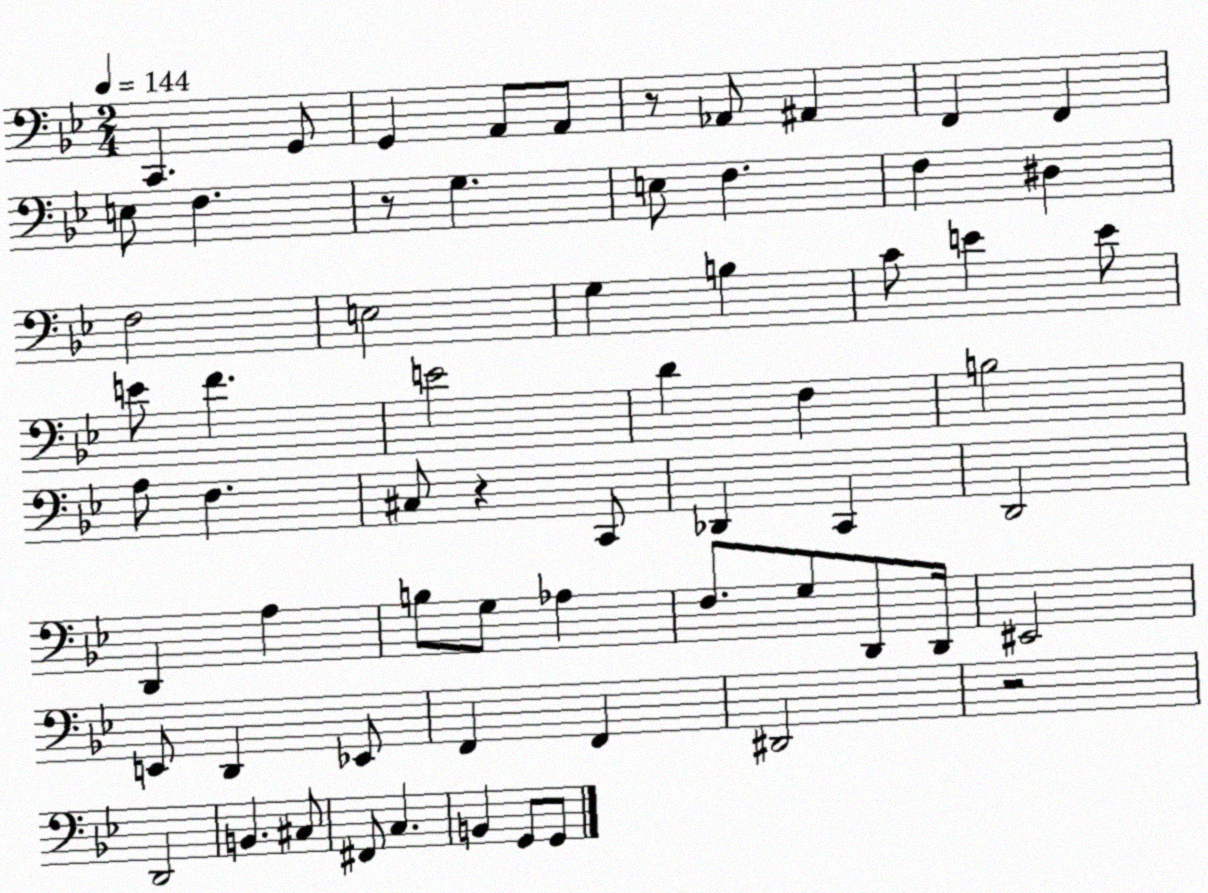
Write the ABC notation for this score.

X:1
T:
M:2/4
L:1/8
Q:1/4=144
K:Bb clef=bass
C,,3 G,, | G,,2 A,, A,, | z _A,, ^A,,2 | F,,2 F,,2 |
=E, F,3 | z G,3 | =E, F,3 | F,2 ^D,2 |
F,4 | =E,4 | G,2 =B,2 | C =E2 =E |
=E F3 | =E4 | D2 F,2 | =B,4 |
A, F,3 | ^C, z2 =C,, | _D,,2 C,,2 | D,,4 |
D,,2 A,2 | =B, G, _A,2 | F,3/2 G, D,, D,,/2 | ^E,,4 |
=E,, D,,2 _E,, | F,,2 F,,2 | ^D,,4 | z4 |
D,,4 | =B,,3 ^C, | ^F,, C,3 | =B,,2 G,, G,, |]